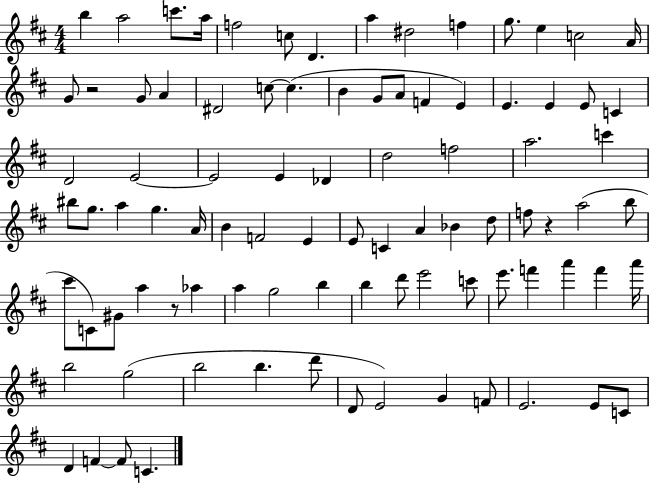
B5/q A5/h C6/e. A5/s F5/h C5/e D4/q. A5/q D#5/h F5/q G5/e. E5/q C5/h A4/s G4/e R/h G4/e A4/q D#4/h C5/e C5/q. B4/q G4/e A4/e F4/q E4/q E4/q. E4/q E4/e C4/q D4/h E4/h E4/h E4/q Db4/q D5/h F5/h A5/h. C6/q B#5/e G5/e. A5/q G5/q. A4/s B4/q F4/h E4/q E4/e C4/q A4/q Bb4/q D5/e F5/e R/q A5/h B5/e C#6/e C4/e G#4/e A5/q R/e Ab5/q A5/q G5/h B5/q B5/q D6/e E6/h C6/e E6/e. F6/q A6/q F6/q A6/s B5/h G5/h B5/h B5/q. D6/e D4/e E4/h G4/q F4/e E4/h. E4/e C4/e D4/q F4/q F4/e C4/q.